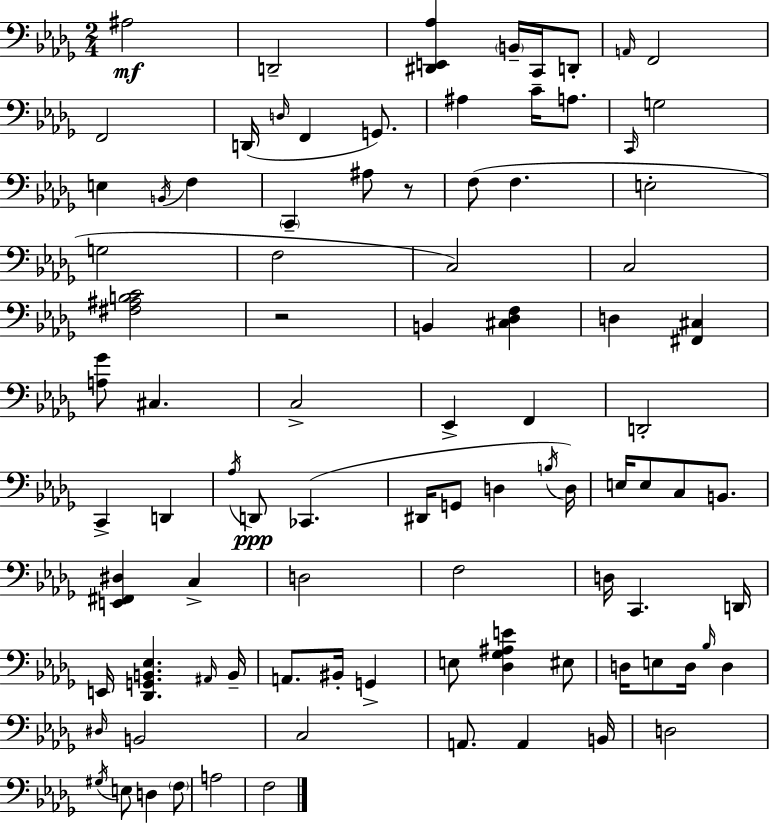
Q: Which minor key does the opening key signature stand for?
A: Bb minor